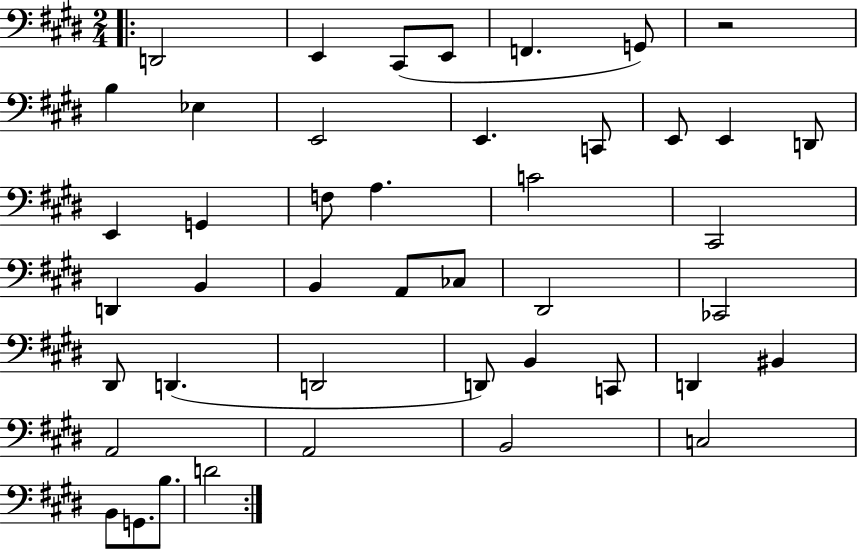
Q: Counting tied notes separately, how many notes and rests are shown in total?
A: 44